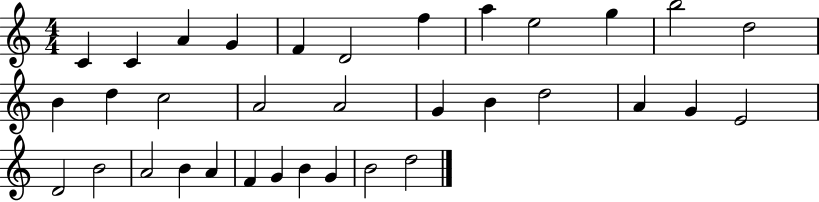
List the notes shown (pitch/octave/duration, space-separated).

C4/q C4/q A4/q G4/q F4/q D4/h F5/q A5/q E5/h G5/q B5/h D5/h B4/q D5/q C5/h A4/h A4/h G4/q B4/q D5/h A4/q G4/q E4/h D4/h B4/h A4/h B4/q A4/q F4/q G4/q B4/q G4/q B4/h D5/h